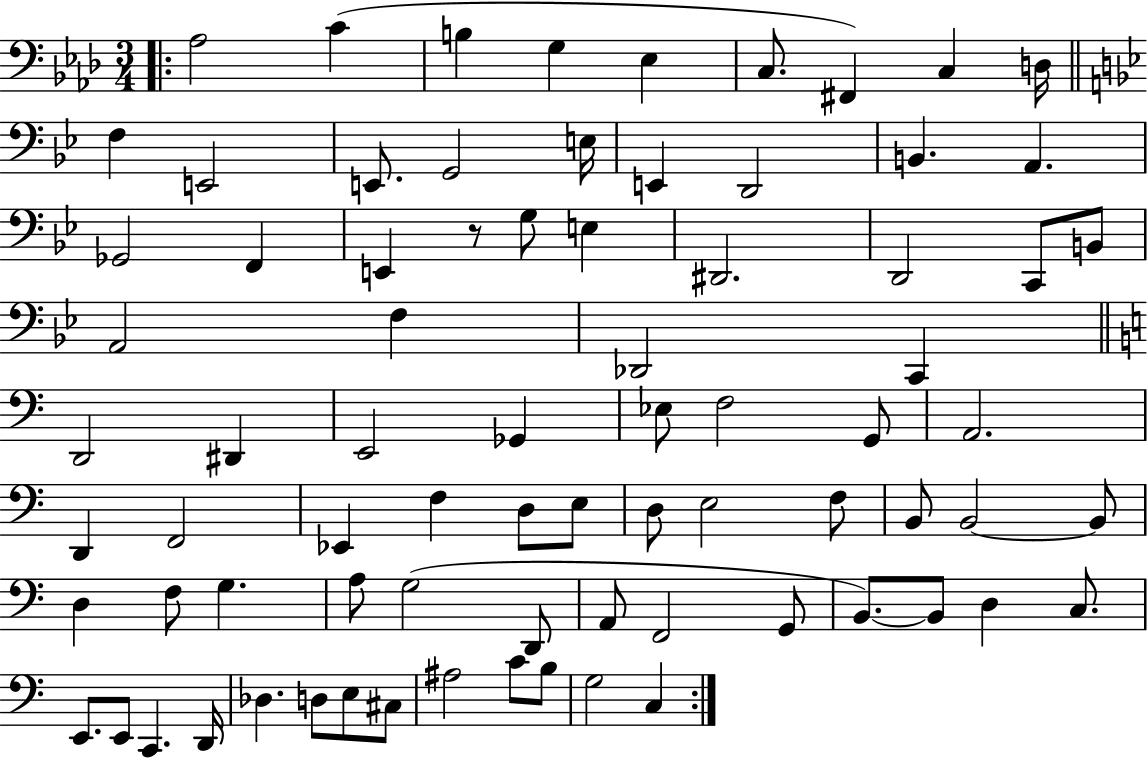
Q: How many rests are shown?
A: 1